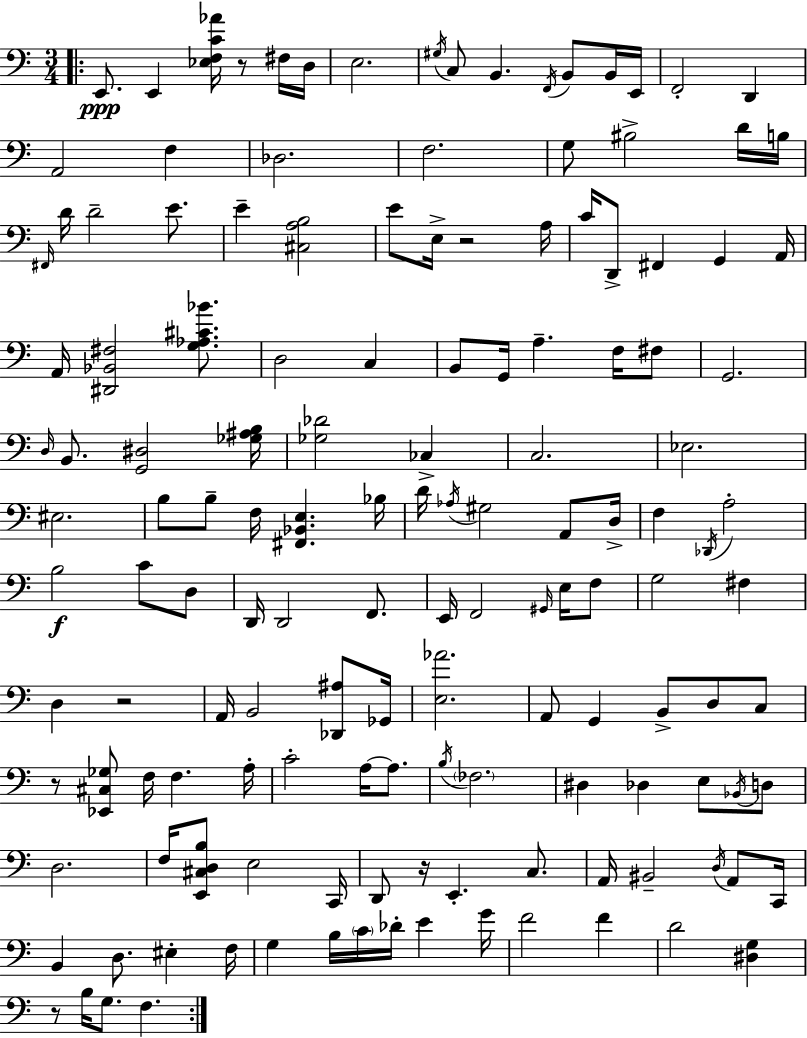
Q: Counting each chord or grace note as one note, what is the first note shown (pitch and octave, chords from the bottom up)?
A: E2